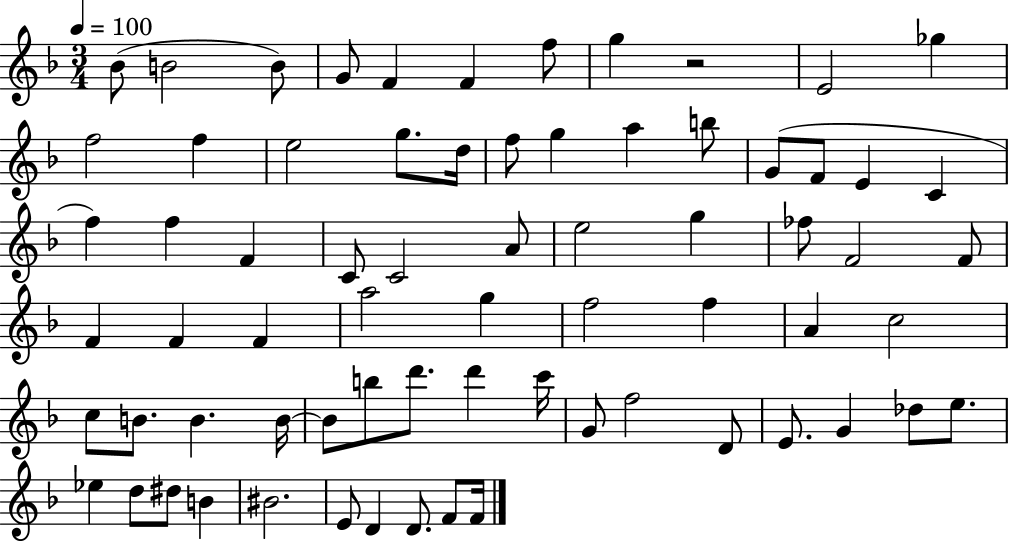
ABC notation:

X:1
T:
M:3/4
L:1/8
Q:1/4=100
K:F
(B =B4 =B) | G F2 F2 f | g2 z4 | E4 _g2 |
f4 f2 | e4 g3/2 d/2 | f g2 a2 =b | (G F E2 C2 |
f2) f2 F2 | C C4 A | e4 g2 | _f =F4 =F |
F2 F2 F2 | a4 g2 | f4 f2 | A2 c4 |
c =B3/2 =B3 =B/2- | =B =b d'3/2 d'2 c'/2 | G f4 D | E3/2 G2 _d e3/2 |
_e2 d ^d =B2 | ^B6 | E D2 D3/2 F F/2 |]